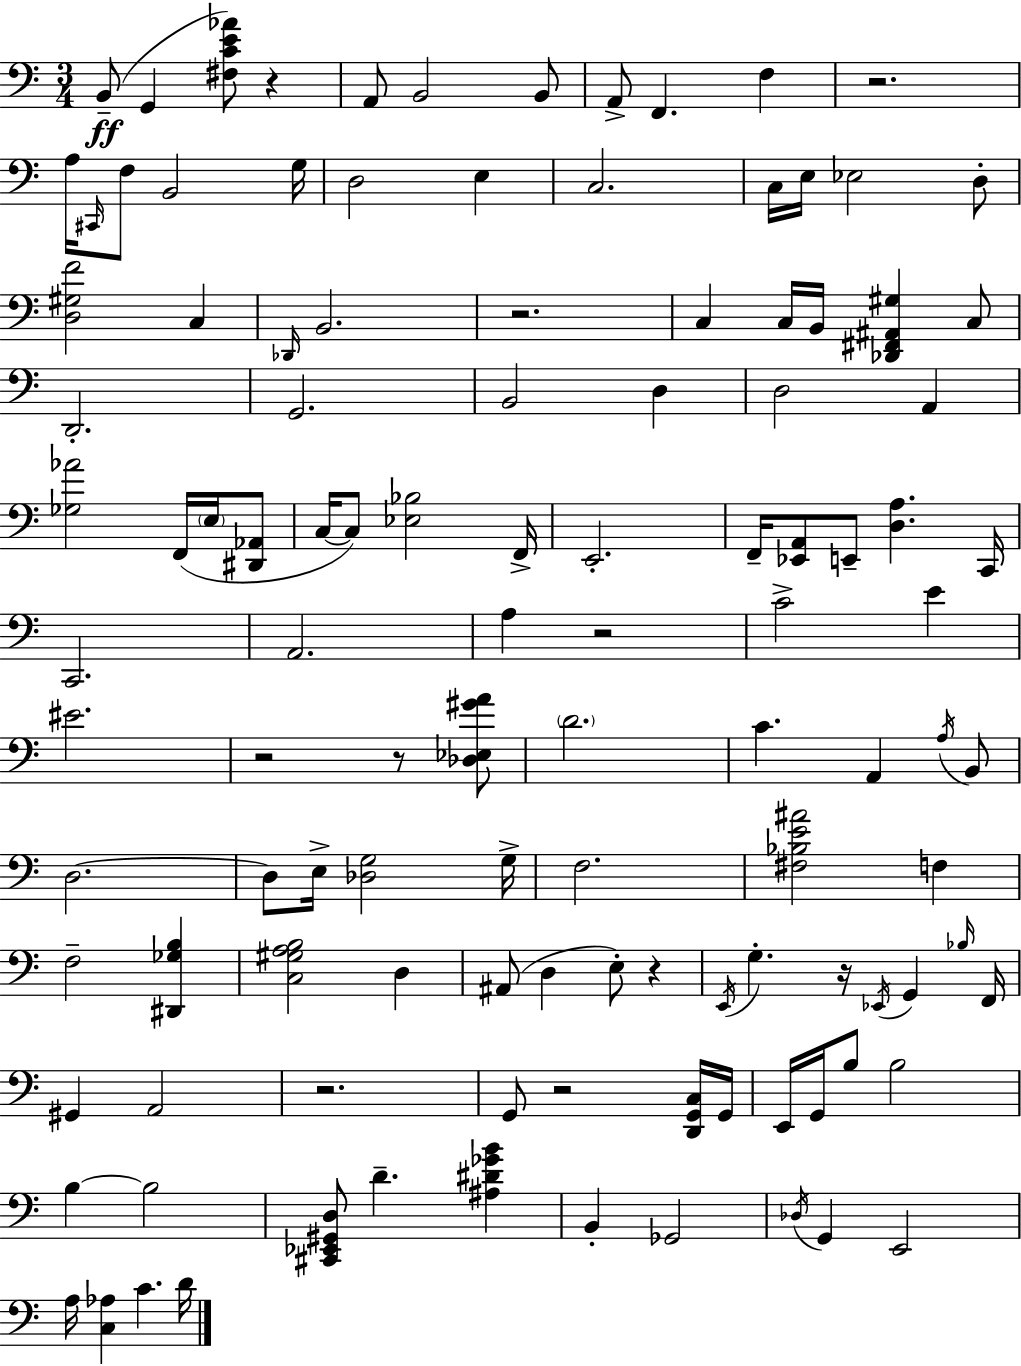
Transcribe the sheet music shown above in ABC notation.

X:1
T:
M:3/4
L:1/8
K:Am clef=bass
(!ff!!tenuto!B,, G,,2 [^F,CE_A]) z2 | A,, B,,4 B,, | !accent!A,, F,,3 F,2 | z6 |
A,/2 {^C,,/2} F, B,,4 G,/2 | D,4 E,2 | C,6 | C,/2 E,/2 _E,4 .D, |
[D,^G,F]4 C,2 | {_D,,/2} B,,6 | z6 | C,2 C,/2 B,,/2 [_D,,^F,,^A,,^G,]2 C, |
.D,,6 | G,,6 | B,,4 D,2 | D,4 A,,2 |
[_G,_A]4 (F,,/2 E,/2 [^D,,_A,,] | C,/2- C,) [_E,_B,]4 !accent!F,,/2 | .E,,6 | !tenuto!F,,/2 [_E,,A,,] !tenuto!=E,, [D,A,]3 C,,/2 |
C,,6 | A,,6 | A,2 z4 | !accent!C4 E2 |
^E6 | z4 z [_D,_E,^GA] | D6 | C3 A,,2 {/A,/2} B,, |
D,6- | D, !accent!E,/2 [_D,G,]4 !accent!G,/2 | F,6 | [^F,_B,E^A]4 =F,2 |
!tenuto!F,4 [^D,,_G,B,]2 | [C,^G,A,B,]4 D,2 | (^A,, D,2 .E,) z2 | {/E,,/2} .G,3 z/2 {/_E,,/2} G,,2 {_B,/2} F,,/2 |
^G,,2 A,,4 | z6 | G,, z4 [D,,G,,C,]/2 G,,/2 | E,,/2 G,,/2 B, B,4 |
B,2- B,4 | [^C,,_E,,^G,,D,] !tenuto!D3 [^A,^D_GB]2 | .B,,2 _G,,4 | {/_D,/2} G,,2 E,,4 |
A,/2 [C,_A,]2 C3 D/2 |]